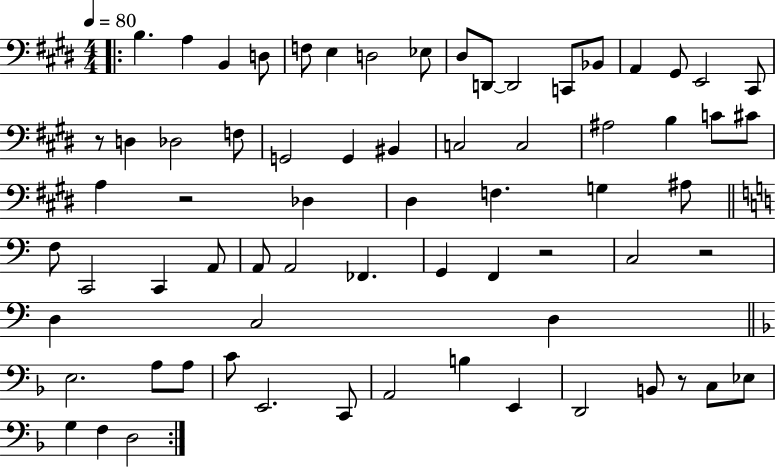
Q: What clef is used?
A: bass